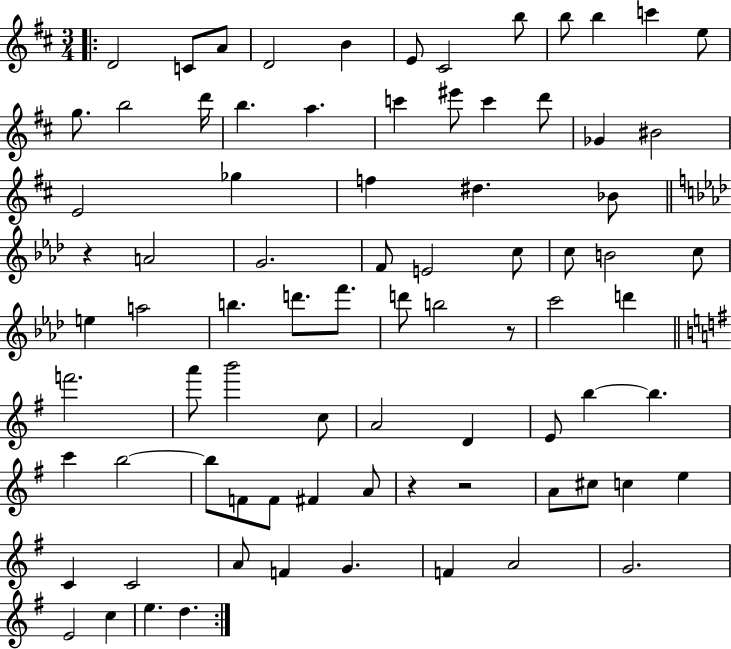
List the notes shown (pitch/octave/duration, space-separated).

D4/h C4/e A4/e D4/h B4/q E4/e C#4/h B5/e B5/e B5/q C6/q E5/e G5/e. B5/h D6/s B5/q. A5/q. C6/q E#6/e C6/q D6/e Gb4/q B#4/h E4/h Gb5/q F5/q D#5/q. Bb4/e R/q A4/h G4/h. F4/e E4/h C5/e C5/e B4/h C5/e E5/q A5/h B5/q. D6/e. F6/e. D6/e B5/h R/e C6/h D6/q F6/h. A6/e B6/h C5/e A4/h D4/q E4/e B5/q B5/q. C6/q B5/h B5/e F4/e F4/e F#4/q A4/e R/q R/h A4/e C#5/e C5/q E5/q C4/q C4/h A4/e F4/q G4/q. F4/q A4/h G4/h. E4/h C5/q E5/q. D5/q.